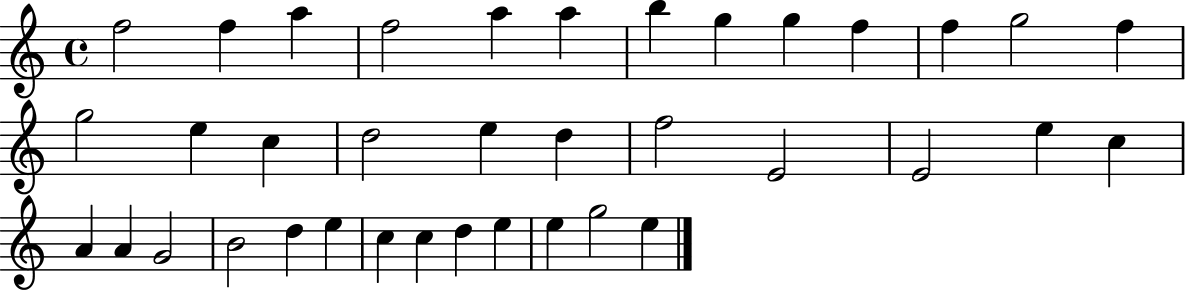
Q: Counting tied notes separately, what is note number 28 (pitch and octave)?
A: B4